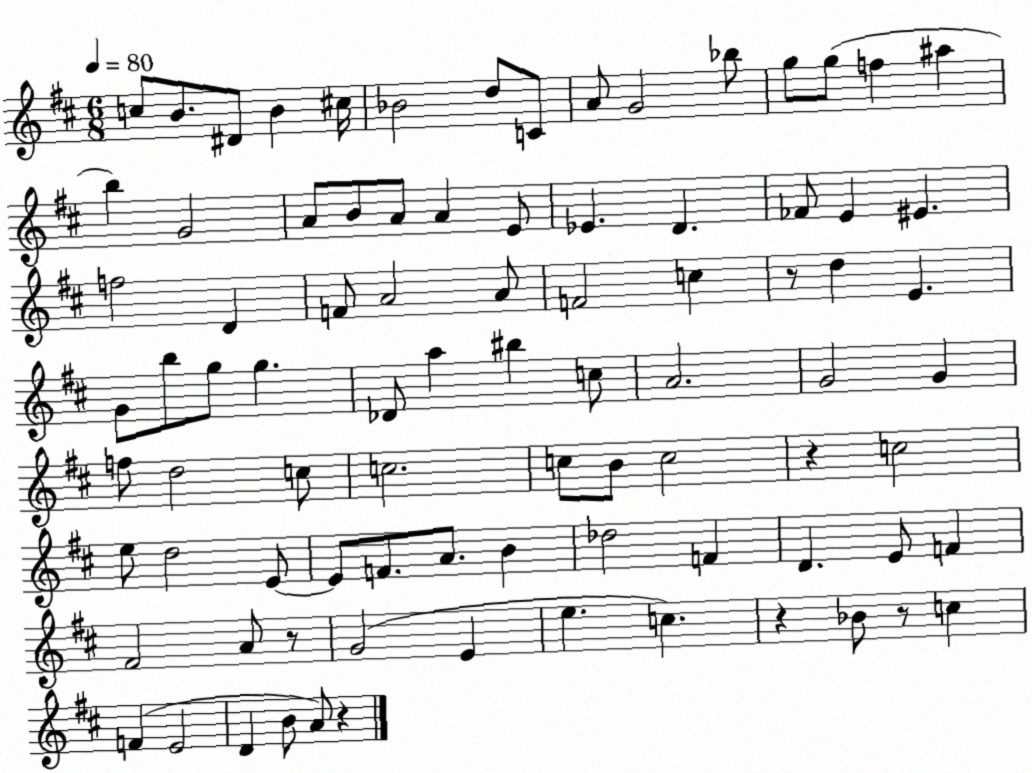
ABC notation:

X:1
T:
M:6/8
L:1/8
Q:1/4=80
K:D
=c B3/2 ^D B2 ^c/2 | _B4 d =C | A G4 _b | g (g =f2 ^a2 |
b2) G4 | A B A A2 E | _E3 D3 | _F E2 ^E3 |
=f4 D2 | =F A4 A | =F4 =c2 | z d2 E3 |
G b g g3 | _D a2 ^b2 =c | A6 | G4 G2 |
=f d4 =c | =c6 | =c B =c4 | z2 =c4 |
e d4 E- | E =F3/2 A3/2 B2 | _d4 =F2 | D3 E =F2 |
F4 A z | (G4 E2 | e3 =c3) | z2 _B z =c2 |
(=F2 E4 | D2 B A) z2 |]